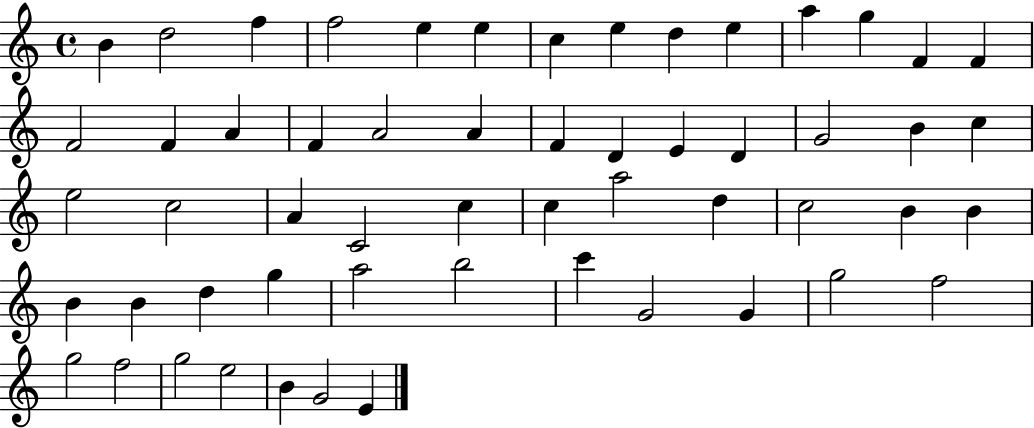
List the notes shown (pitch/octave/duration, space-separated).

B4/q D5/h F5/q F5/h E5/q E5/q C5/q E5/q D5/q E5/q A5/q G5/q F4/q F4/q F4/h F4/q A4/q F4/q A4/h A4/q F4/q D4/q E4/q D4/q G4/h B4/q C5/q E5/h C5/h A4/q C4/h C5/q C5/q A5/h D5/q C5/h B4/q B4/q B4/q B4/q D5/q G5/q A5/h B5/h C6/q G4/h G4/q G5/h F5/h G5/h F5/h G5/h E5/h B4/q G4/h E4/q